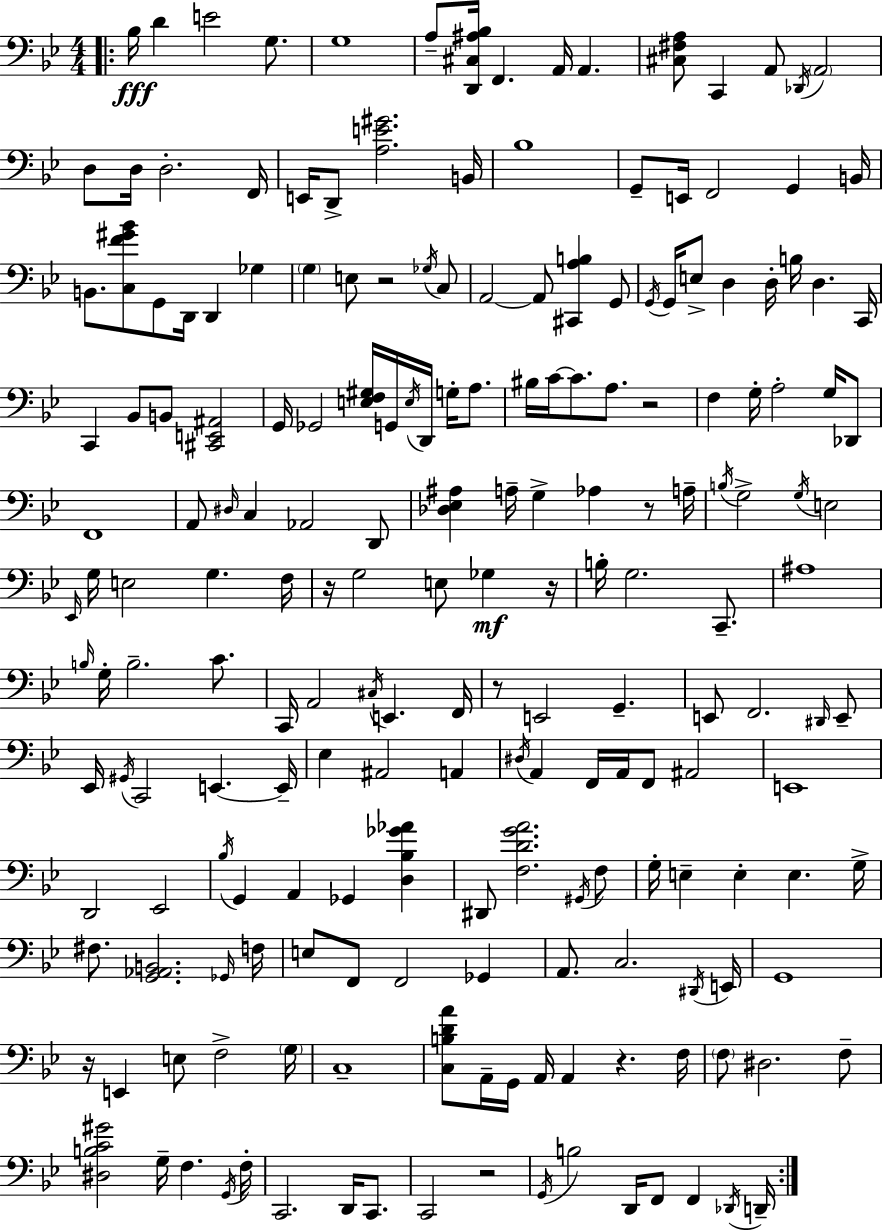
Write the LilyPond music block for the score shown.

{
  \clef bass
  \numericTimeSignature
  \time 4/4
  \key bes \major
  \repeat volta 2 { \bar ".|:" bes16\fff d'4 e'2 g8. | g1 | a8-- <d, cis ais bes>16 f,4. a,16 a,4. | <cis fis a>8 c,4 a,8 \acciaccatura { des,16 } \parenthesize a,2 | \break d8 d16 d2.-. f,16 | e,16 d,8-> <a e' gis'>2. b,16 | bes1 | g,8-- e,16 f,2 g,4 b,16 | \break b,8. <c f' gis' bes'>8 g,8 d,16 d,4 ges4 | \parenthesize g4 e8 r2 \acciaccatura { ges16 } c8 | a,2~ a,8 <cis, a b>4 g,8 | \acciaccatura { g,16 } g,16 e8-> d4 d16-. b16 d4. c,16 | \break c,4 bes,8 b,8 <cis, e, ais,>2 | g,16 ges,2 <e f gis>16 g,16 \acciaccatura { e16 } d,16 g16-. a8. | bis16 c'16~ c'8. a8. r2 | f4 g16-. a2-. g16 des,8 | \break f,1 | a,8 \grace { dis16 } c4 aes,2 d,8 | <des ees ais>4 a16-- g4-> aes4 r8 a16-- | \acciaccatura { b16 } g2-> \acciaccatura { g16 } e2 | \break \grace { ees,16 } g16 e2 g4. f16 | r16 g2 e8 ges4\mf r16 | b16-. g2. c,8.-- | ais1 | \break \grace { b16 } g16-. b2.-- c'8. | c,16 a,2 \acciaccatura { cis16 } e,4. f,16 | r8 e,2 g,4.-- | e,8 f,2. \grace { dis,16 } e,8-- | \break ees,16 \acciaccatura { gis,16 } c,2 e,4.~ e,16-- | ees4 ais,2 a,4 | \acciaccatura { dis16 } a,4 f,16 a,16 f,8 ais,2 | e,1 | \break d,2 ees,2 | \acciaccatura { bes16 } g,4 a,4 ges,4 <d bes ges' aes'>4 | dis,8 <f d' g' a'>2. \acciaccatura { gis,16 } f8 | g16-. e4-- e4-. e4. g16-> | \break fis8. <g, aes, b,>2. \grace { ges,16 } f16 | e8 f,8 f,2 ges,4 | a,8. c2. \acciaccatura { dis,16 } e,16 | g,1 | \break r16 e,4 e8 f2-> \parenthesize g16 | c1-- | <c b d' a'>8 a,16-- g,16 a,16 a,4 r4. f16 | \parenthesize f8 dis2. f8-- | \break <dis b c' gis'>2 g16-- f4. \acciaccatura { g,16 } f16-. | c,2. d,16 c,8. | c,2 r2 | \acciaccatura { g,16 } b2 d,16 f,8 f,4 \acciaccatura { des,16 } d,16-- | \break }
}